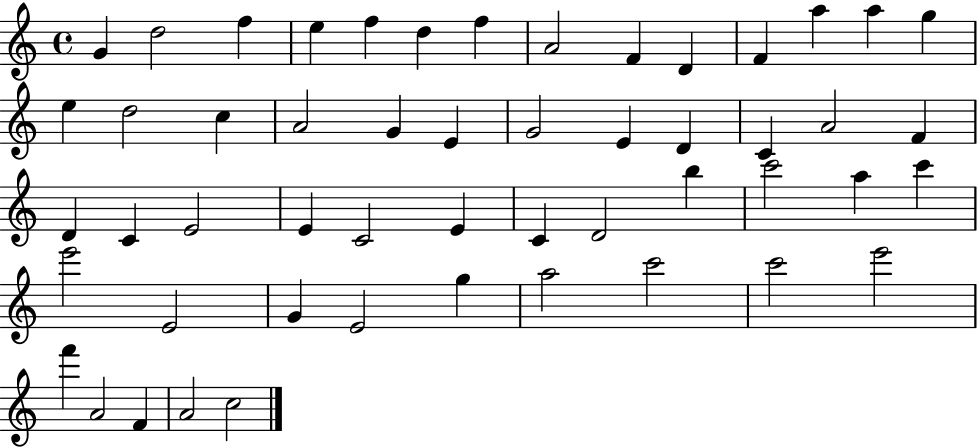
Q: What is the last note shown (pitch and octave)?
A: C5